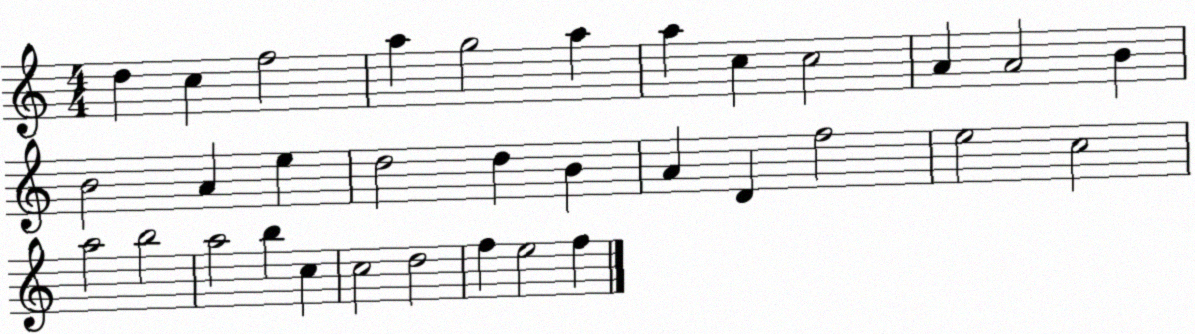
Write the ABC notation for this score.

X:1
T:
M:4/4
L:1/8
K:C
d2 c2 f4 | a2 g4 a2 | a2 c2 c4 | A2 A4 B2 |
B4 A2 e2 | d4 d2 B2 | A2 D2 f4 | e4 c4 |
a4 b4 | a4 b2 c2 | c4 d4 | f2 e4 f2 |]